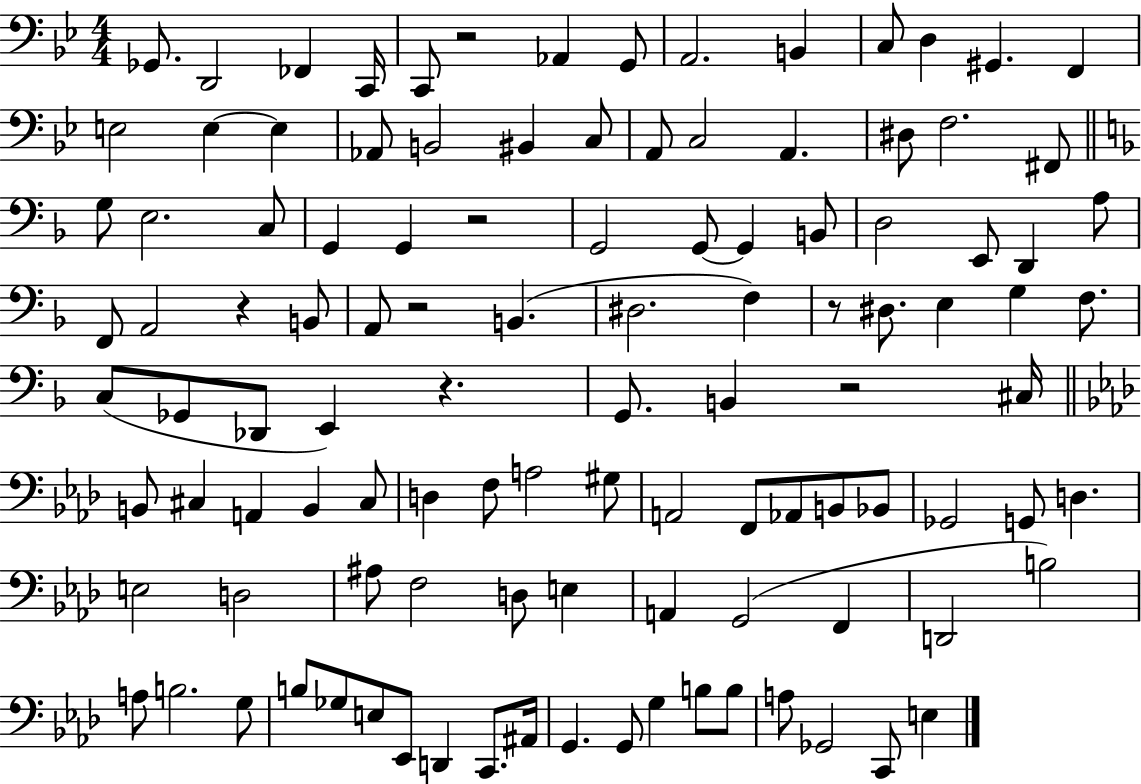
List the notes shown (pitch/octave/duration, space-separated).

Gb2/e. D2/h Fb2/q C2/s C2/e R/h Ab2/q G2/e A2/h. B2/q C3/e D3/q G#2/q. F2/q E3/h E3/q E3/q Ab2/e B2/h B#2/q C3/e A2/e C3/h A2/q. D#3/e F3/h. F#2/e G3/e E3/h. C3/e G2/q G2/q R/h G2/h G2/e G2/q B2/e D3/h E2/e D2/q A3/e F2/e A2/h R/q B2/e A2/e R/h B2/q. D#3/h. F3/q R/e D#3/e. E3/q G3/q F3/e. C3/e Gb2/e Db2/e E2/q R/q. G2/e. B2/q R/h C#3/s B2/e C#3/q A2/q B2/q C#3/e D3/q F3/e A3/h G#3/e A2/h F2/e Ab2/e B2/e Bb2/e Gb2/h G2/e D3/q. E3/h D3/h A#3/e F3/h D3/e E3/q A2/q G2/h F2/q D2/h B3/h A3/e B3/h. G3/e B3/e Gb3/e E3/e Eb2/e D2/q C2/e. A#2/s G2/q. G2/e G3/q B3/e B3/e A3/e Gb2/h C2/e E3/q